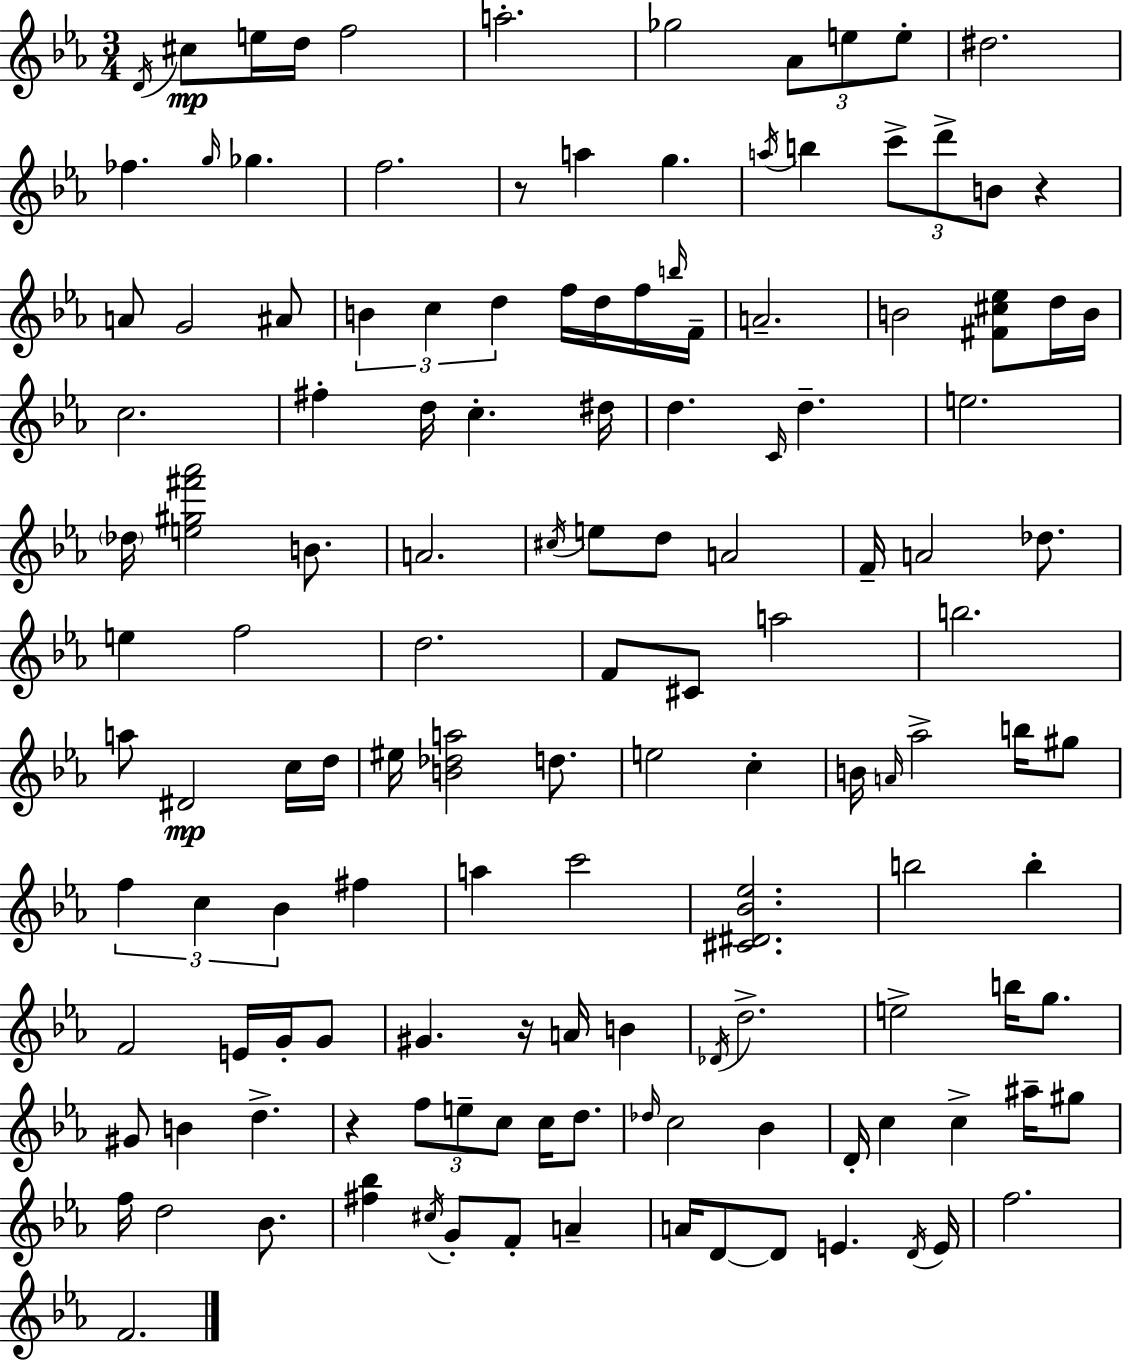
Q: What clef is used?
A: treble